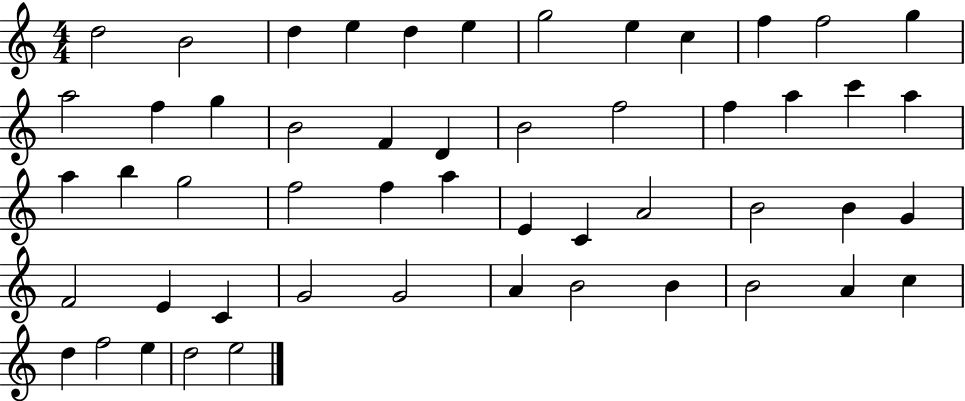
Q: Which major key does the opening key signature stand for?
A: C major